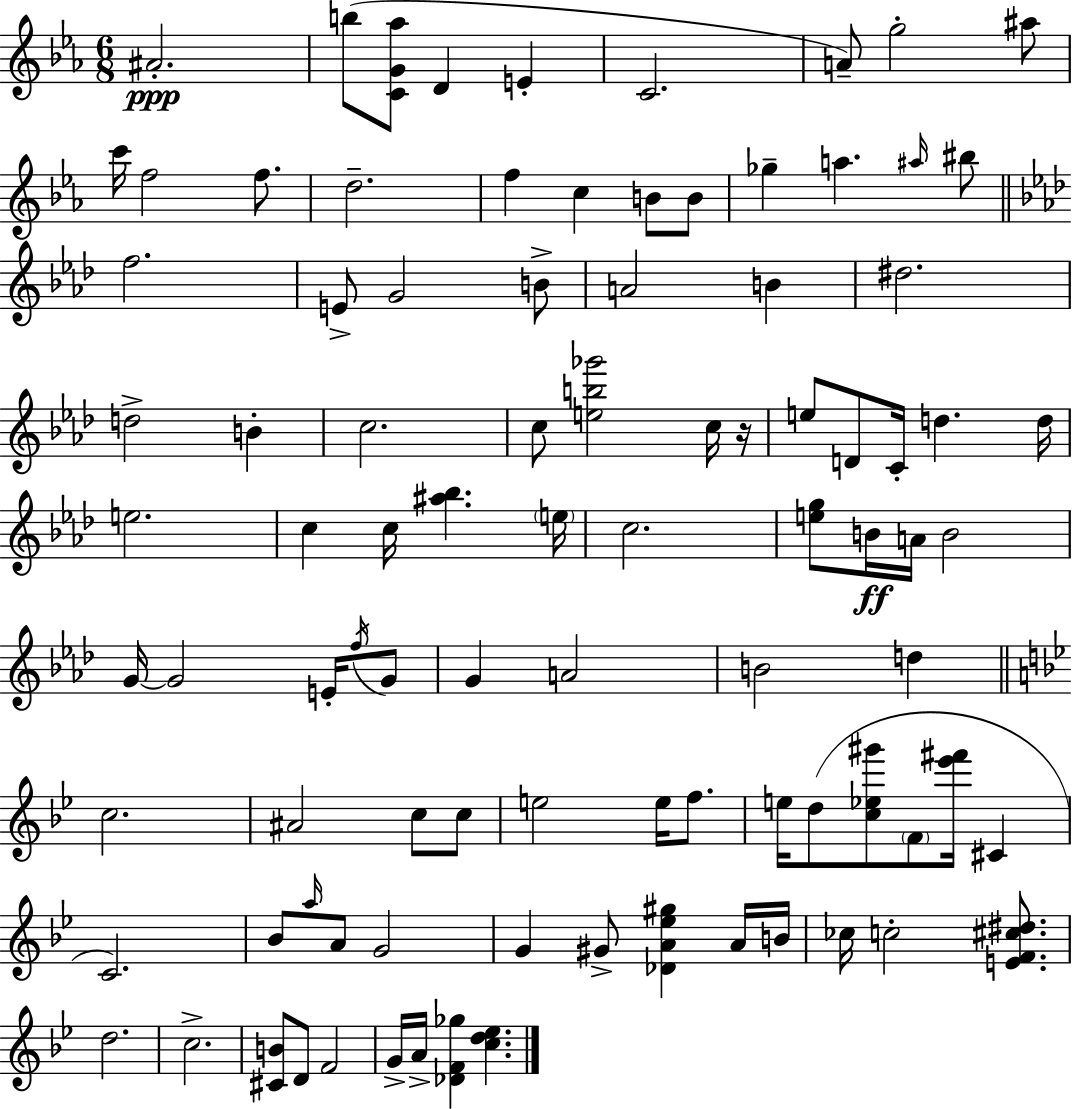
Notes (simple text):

A#4/h. B5/e [C4,G4,Ab5]/e D4/q E4/q C4/h. A4/e G5/h A#5/e C6/s F5/h F5/e. D5/h. F5/q C5/q B4/e B4/e Gb5/q A5/q. {A#5/s} B#5/e F5/h. E4/e G4/h B4/e A4/h B4/q D#5/h. D5/h B4/q C5/h. C5/e [E5,B5,Gb6]/h C5/s R/s E5/e D4/e C4/s D5/q. D5/s E5/h. C5/q C5/s [A#5,Bb5]/q. E5/s C5/h. [E5,G5]/e B4/s A4/s B4/h G4/s G4/h E4/s {F5/s} G4/e G4/q A4/h B4/h D5/q C5/h. A#4/h C5/e C5/e E5/h E5/s F5/e. E5/s D5/e [C5,Eb5,G#6]/e F4/e [Eb6,F#6]/s C#4/q C4/h. Bb4/e {A5/s} A4/e G4/h G4/q G#4/e [Db4,A4,Eb5,G#5]/q A4/s B4/s Cb5/s C5/h [E4,F4,C#5,D#5]/e. D5/h. C5/h. [C#4,B4]/e D4/e F4/h G4/s A4/s [Db4,F4,Gb5]/q [C5,D5,Eb5]/q.